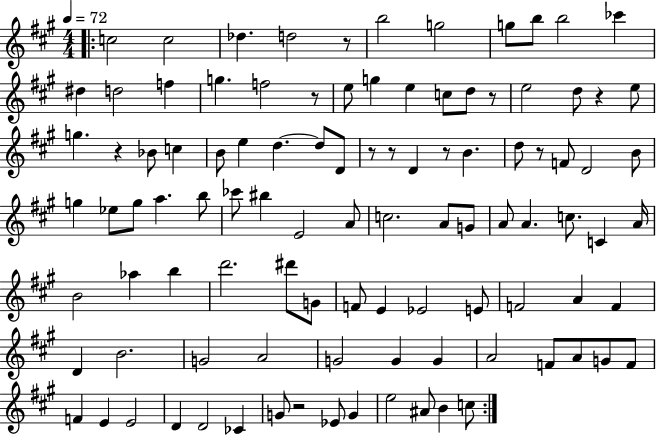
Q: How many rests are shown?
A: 10